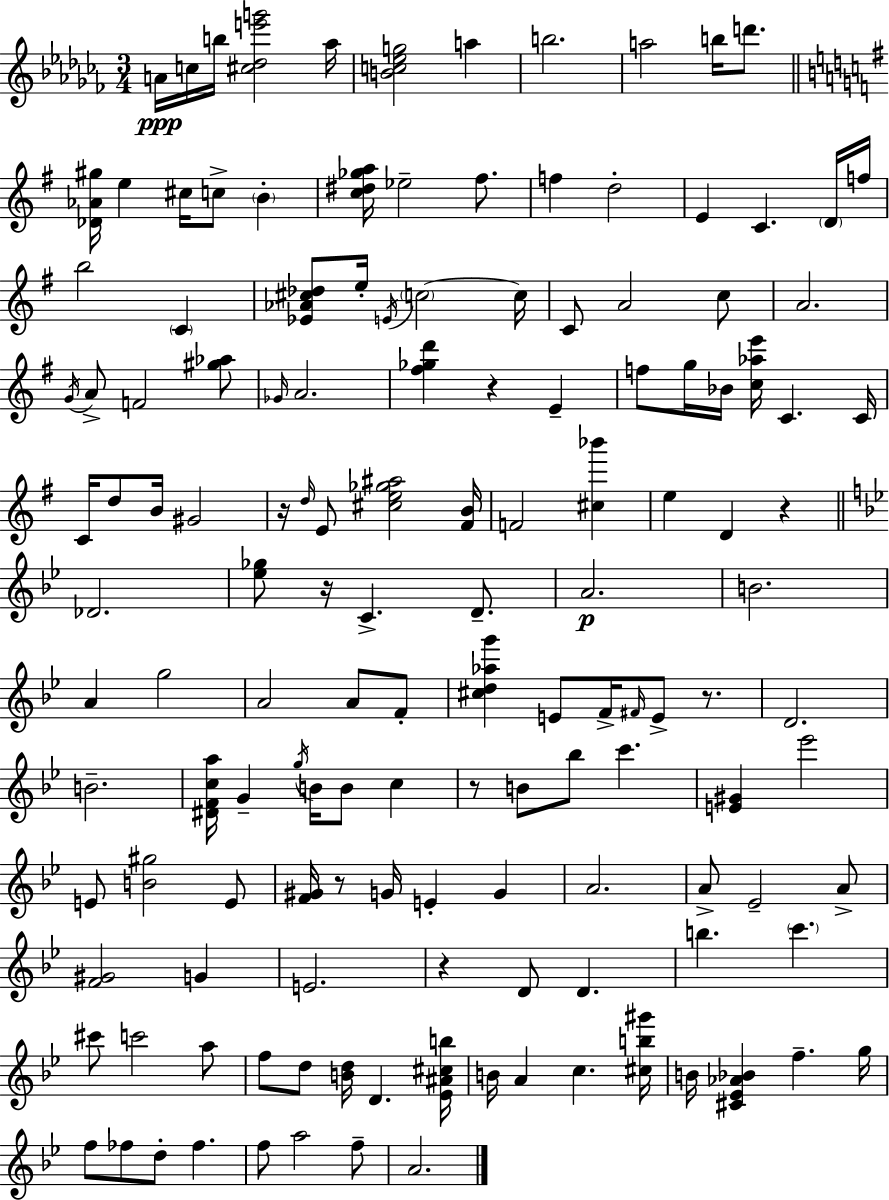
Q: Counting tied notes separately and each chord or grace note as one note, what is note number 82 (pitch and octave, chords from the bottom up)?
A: G4